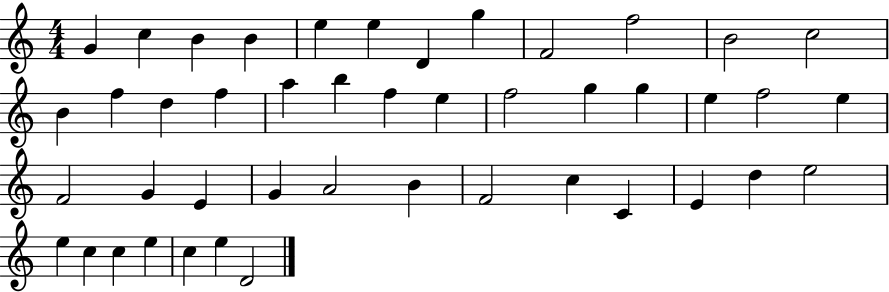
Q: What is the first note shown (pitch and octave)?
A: G4